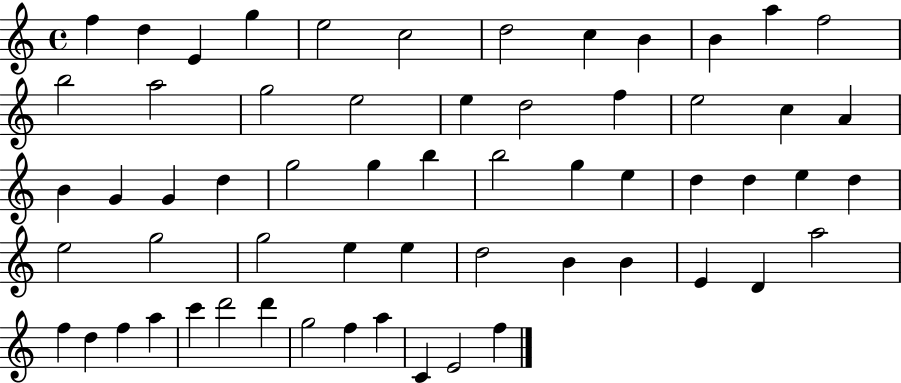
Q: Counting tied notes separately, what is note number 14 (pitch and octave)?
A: A5